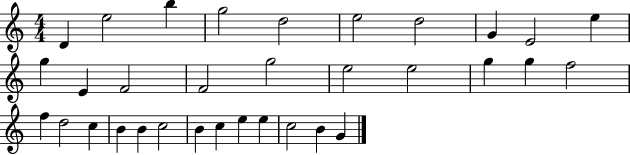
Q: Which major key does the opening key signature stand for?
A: C major